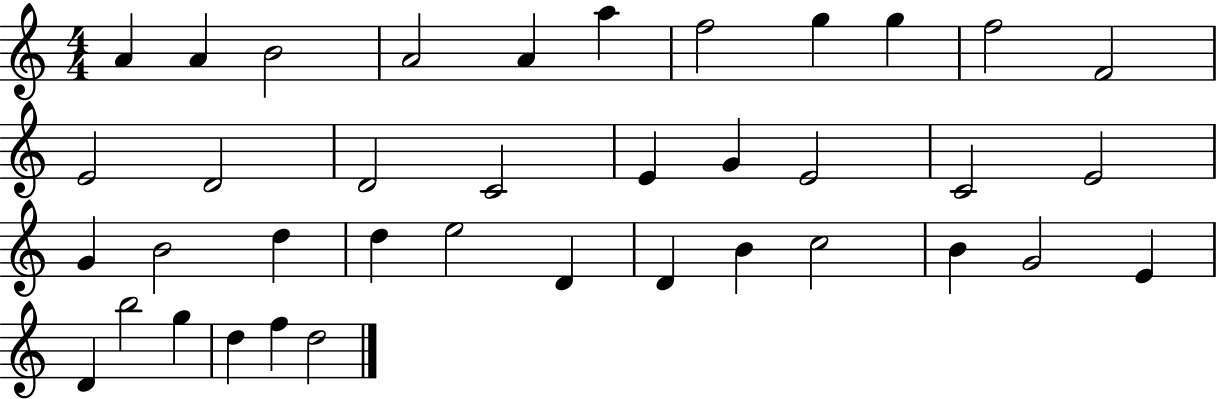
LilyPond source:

{
  \clef treble
  \numericTimeSignature
  \time 4/4
  \key c \major
  a'4 a'4 b'2 | a'2 a'4 a''4 | f''2 g''4 g''4 | f''2 f'2 | \break e'2 d'2 | d'2 c'2 | e'4 g'4 e'2 | c'2 e'2 | \break g'4 b'2 d''4 | d''4 e''2 d'4 | d'4 b'4 c''2 | b'4 g'2 e'4 | \break d'4 b''2 g''4 | d''4 f''4 d''2 | \bar "|."
}